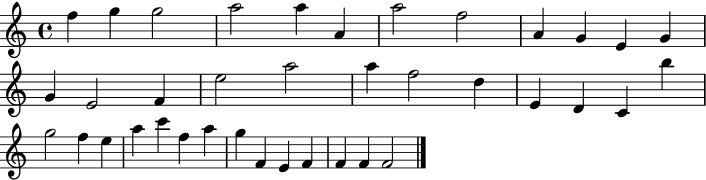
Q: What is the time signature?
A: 4/4